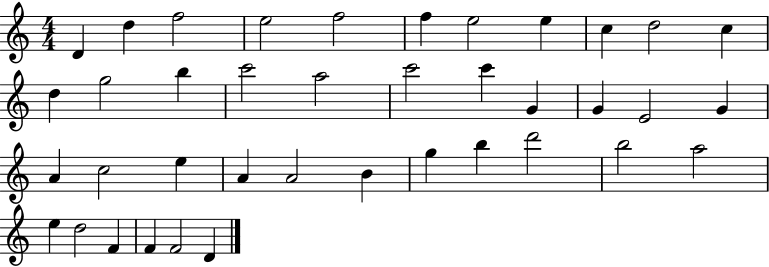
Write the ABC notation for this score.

X:1
T:
M:4/4
L:1/8
K:C
D2 d2 f4 | e4 f4 | f2 e4 e2 | c2 d4 c2 |
d2 g4 b2 | c'4 a4 | c'4 c'2 G2 | G2 E4 G2 |
A2 c4 e2 | A2 A4 B2 | g2 b2 d'4 | b4 a4 |
e2 d4 F2 | F2 F4 D2 |]